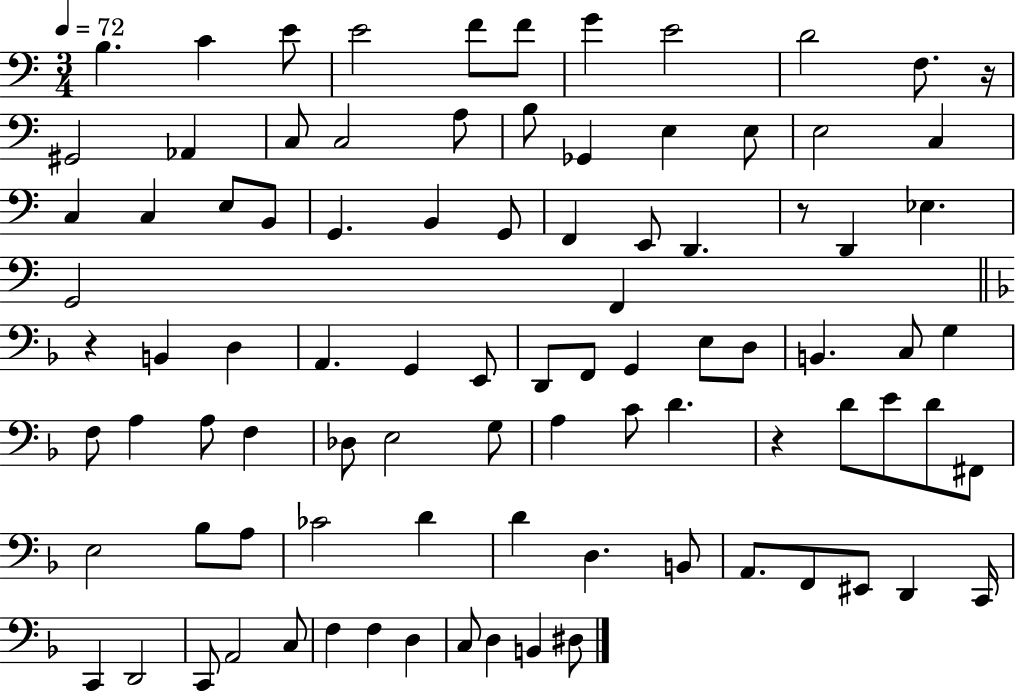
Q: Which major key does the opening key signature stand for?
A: C major